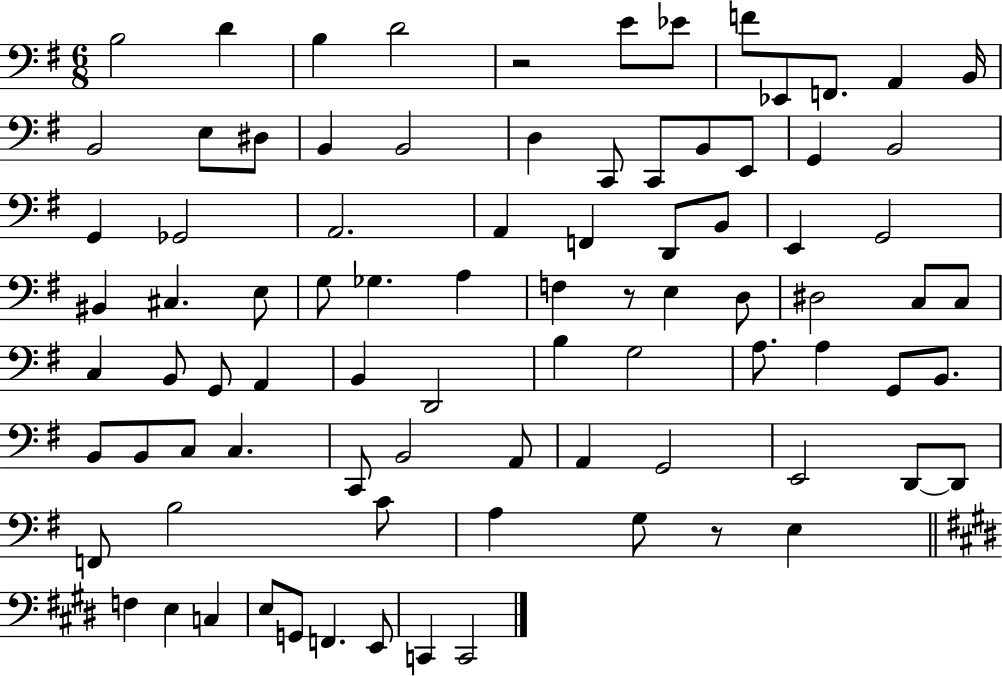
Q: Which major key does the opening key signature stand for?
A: G major